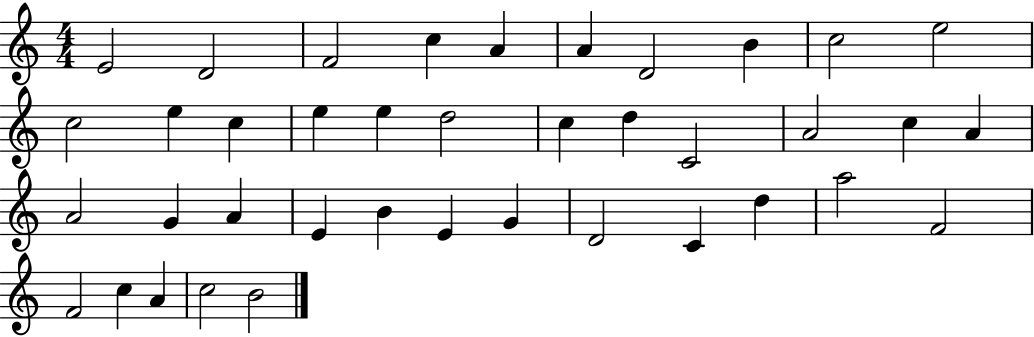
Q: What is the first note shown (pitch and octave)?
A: E4